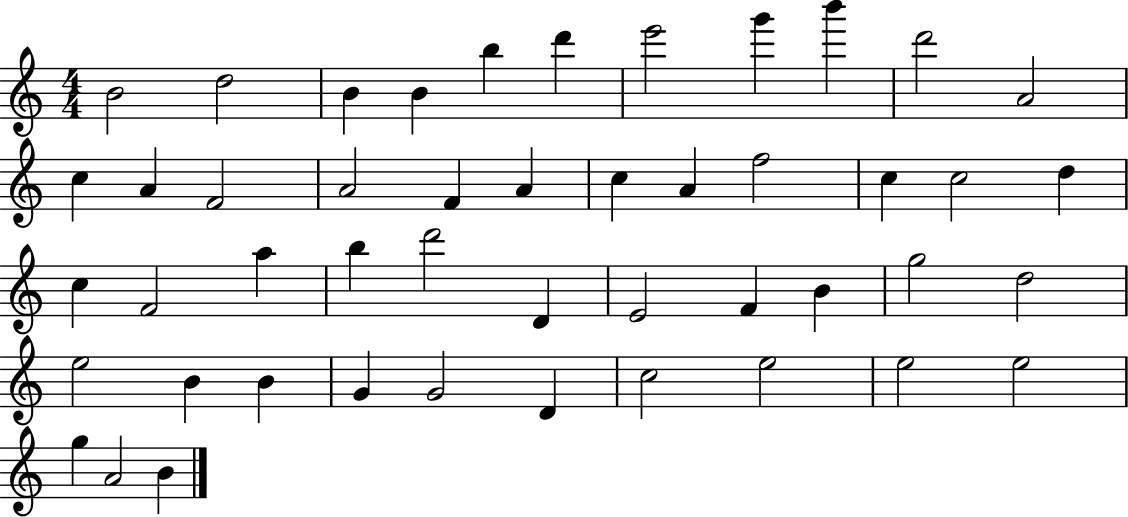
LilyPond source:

{
  \clef treble
  \numericTimeSignature
  \time 4/4
  \key c \major
  b'2 d''2 | b'4 b'4 b''4 d'''4 | e'''2 g'''4 b'''4 | d'''2 a'2 | \break c''4 a'4 f'2 | a'2 f'4 a'4 | c''4 a'4 f''2 | c''4 c''2 d''4 | \break c''4 f'2 a''4 | b''4 d'''2 d'4 | e'2 f'4 b'4 | g''2 d''2 | \break e''2 b'4 b'4 | g'4 g'2 d'4 | c''2 e''2 | e''2 e''2 | \break g''4 a'2 b'4 | \bar "|."
}